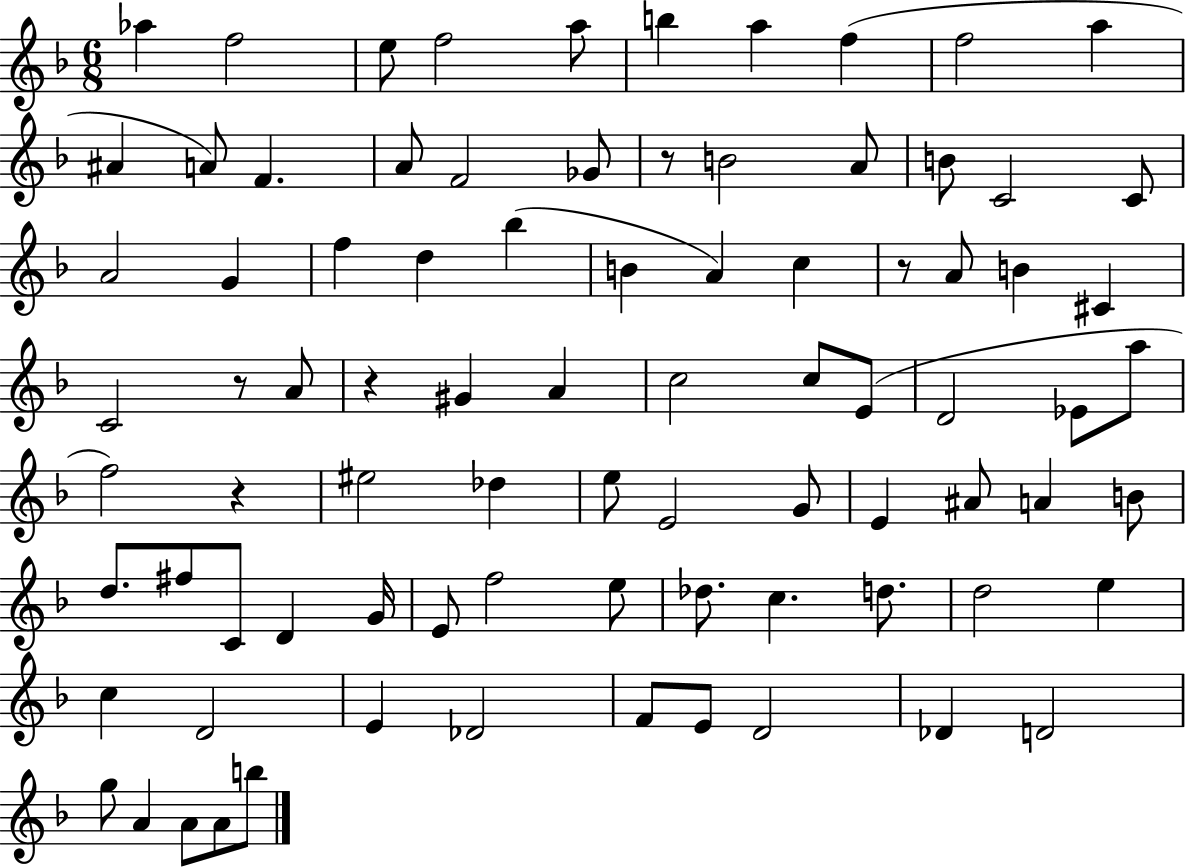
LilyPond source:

{
  \clef treble
  \numericTimeSignature
  \time 6/8
  \key f \major
  aes''4 f''2 | e''8 f''2 a''8 | b''4 a''4 f''4( | f''2 a''4 | \break ais'4 a'8) f'4. | a'8 f'2 ges'8 | r8 b'2 a'8 | b'8 c'2 c'8 | \break a'2 g'4 | f''4 d''4 bes''4( | b'4 a'4) c''4 | r8 a'8 b'4 cis'4 | \break c'2 r8 a'8 | r4 gis'4 a'4 | c''2 c''8 e'8( | d'2 ees'8 a''8 | \break f''2) r4 | eis''2 des''4 | e''8 e'2 g'8 | e'4 ais'8 a'4 b'8 | \break d''8. fis''8 c'8 d'4 g'16 | e'8 f''2 e''8 | des''8. c''4. d''8. | d''2 e''4 | \break c''4 d'2 | e'4 des'2 | f'8 e'8 d'2 | des'4 d'2 | \break g''8 a'4 a'8 a'8 b''8 | \bar "|."
}